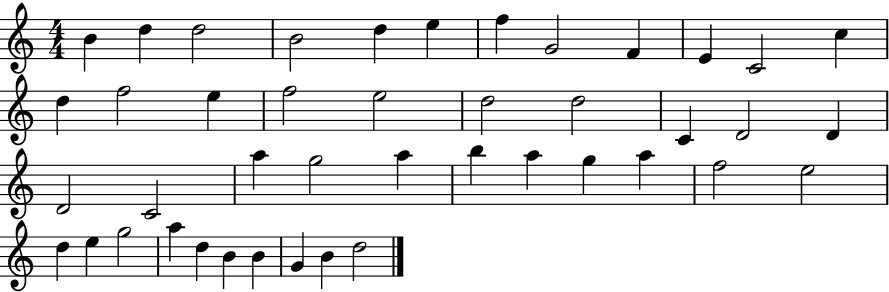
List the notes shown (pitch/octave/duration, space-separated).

B4/q D5/q D5/h B4/h D5/q E5/q F5/q G4/h F4/q E4/q C4/h C5/q D5/q F5/h E5/q F5/h E5/h D5/h D5/h C4/q D4/h D4/q D4/h C4/h A5/q G5/h A5/q B5/q A5/q G5/q A5/q F5/h E5/h D5/q E5/q G5/h A5/q D5/q B4/q B4/q G4/q B4/q D5/h